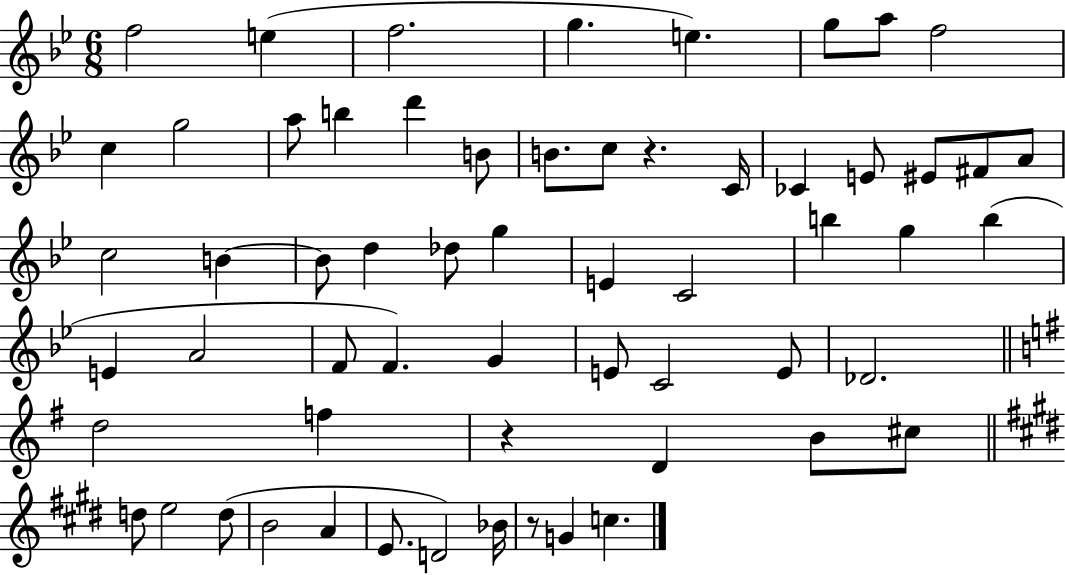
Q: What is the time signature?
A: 6/8